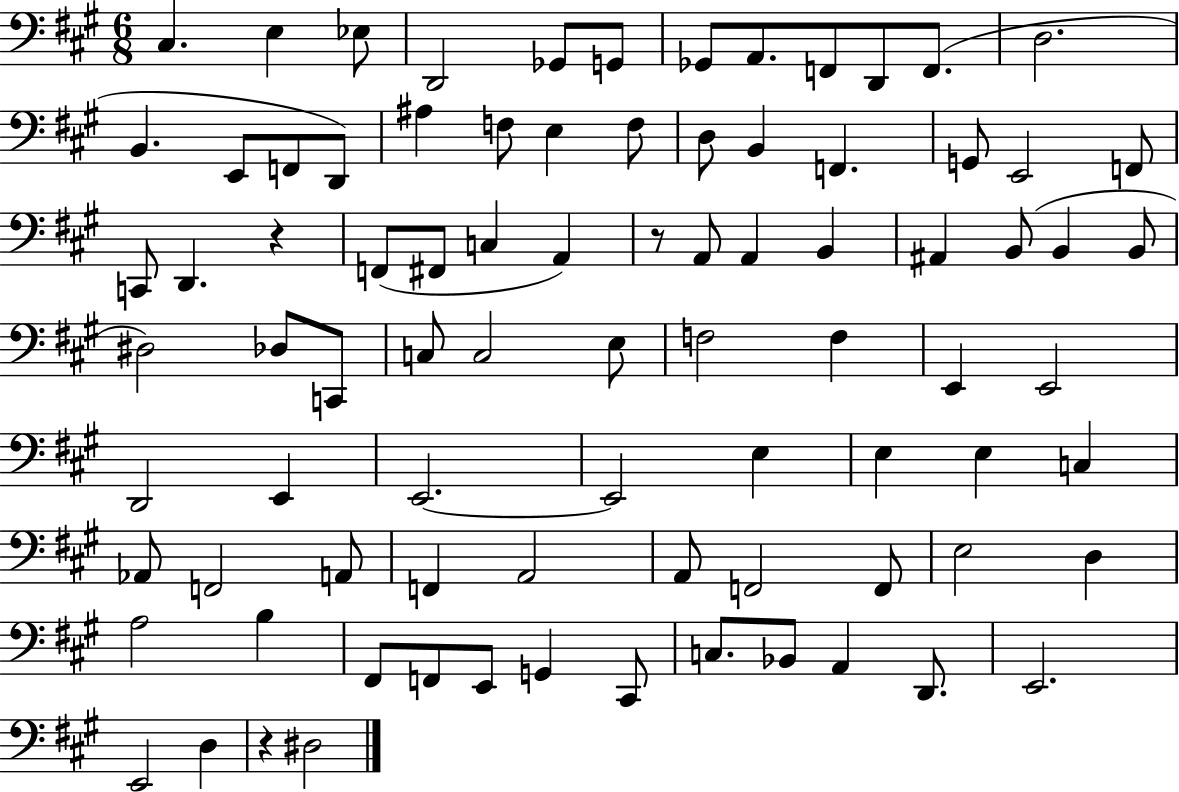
X:1
T:
M:6/8
L:1/8
K:A clef=bass
C,3 E,2 _E, | D,,4 _G,, =G,, | _G,, A,,3/2 =F,, D,, (=F,,3/2 | D,6 |
B,,3 E,, =F,, D,,) | ^A,2 =F, E,2 =F, | D, B,,2 =F,,3 | =G,, E,,4 =F,, |
=C,, D,,3 z2 | (=F,, ^F,, =C,2 A,,2) | z A,, A,,2 B,,2 | ^A,,2 (B,, B,,2 B,, |
^D,4) _D, =C,, | =C, =C,4 E, | =F,4 =F,2 | E,,2 E,,4 |
D,,4 E,,2 | E,,6- | E,,4 E,2 | E,2 E,2 =C,2 |
_A,, =F,,4 =A,, | =F,,2 A,,4 | A,, =F,,4 =F,, | E,4 D,2 |
A,4 B,2 | F,, =F,, E,, =G,,2 C,, | =C,3/2 _B,, A,,2 D,,3/2 | E,,6 |
E,,4 D,2 | z2 ^D,4 |]